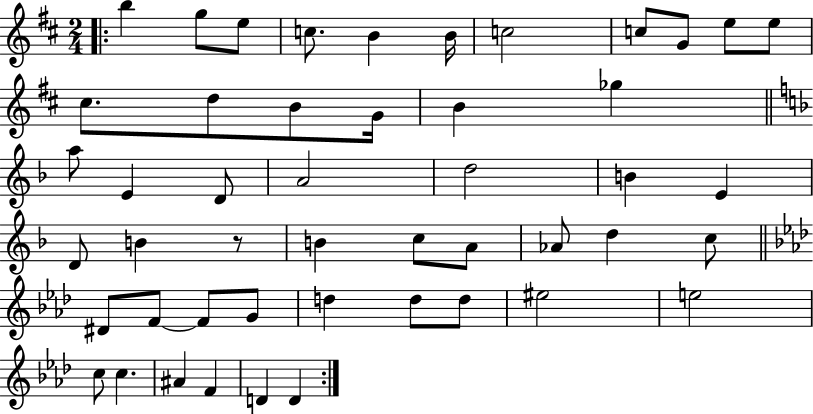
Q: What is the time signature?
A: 2/4